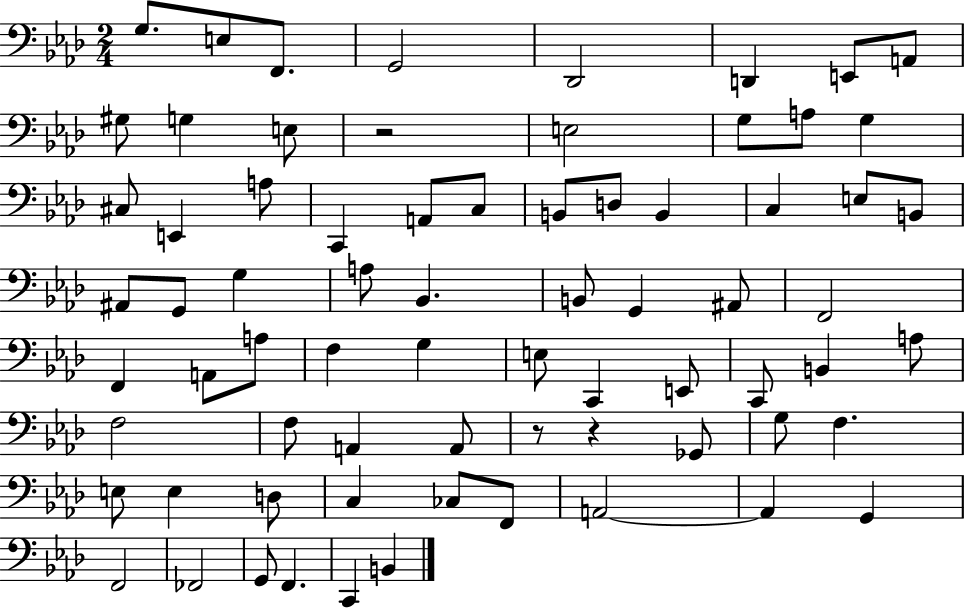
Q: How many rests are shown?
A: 3